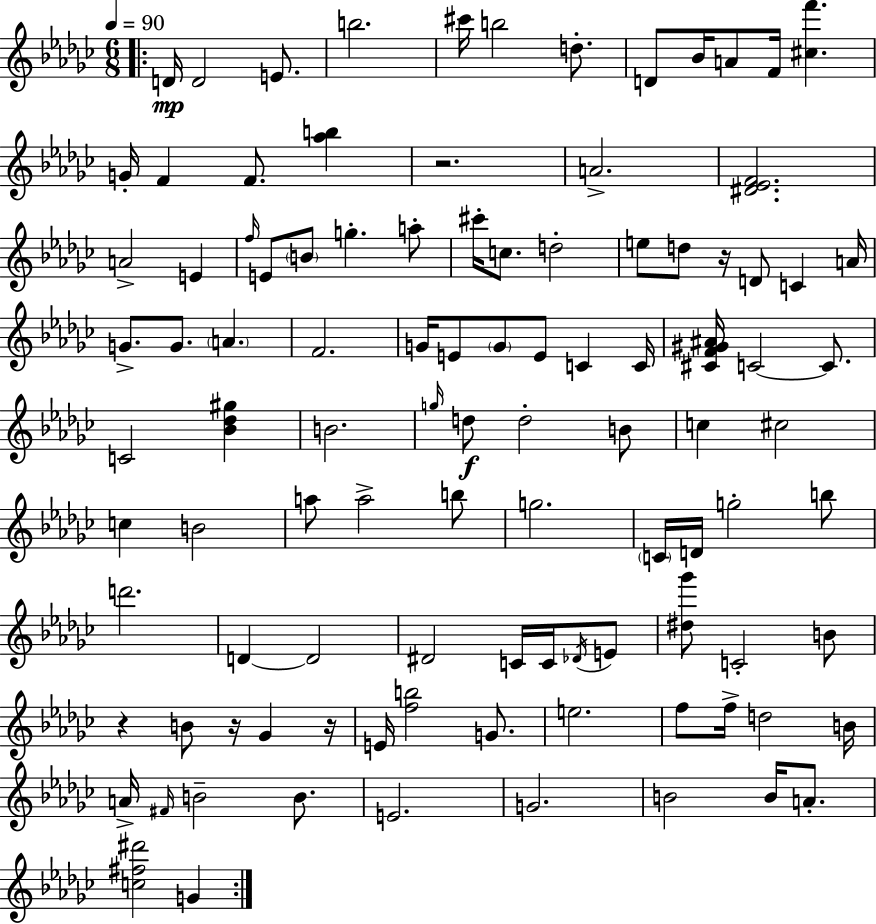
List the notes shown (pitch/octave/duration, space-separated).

D4/s D4/h E4/e. B5/h. C#6/s B5/h D5/e. D4/e Bb4/s A4/e F4/s [C#5,F6]/q. G4/s F4/q F4/e. [Ab5,B5]/q R/h. A4/h. [D#4,Eb4,F4]/h. A4/h E4/q {F5/s} E4/e B4/e G5/q. A5/e C#6/s C5/e. D5/h E5/e D5/e R/s D4/e C4/q A4/s G4/e. G4/e. A4/q. F4/h. G4/s E4/e G4/e E4/e C4/q C4/s [C#4,F4,G#4,A#4]/s C4/h C4/e. C4/h [Bb4,Db5,G#5]/q B4/h. {G5/s} D5/e D5/h B4/e C5/q C#5/h C5/q B4/h A5/e A5/h B5/e G5/h. C4/s D4/s G5/h B5/e D6/h. D4/q D4/h D#4/h C4/s C4/s {Db4/s} E4/e [D#5,Gb6]/e C4/h B4/e R/q B4/e R/s Gb4/q R/s E4/s [F5,B5]/h G4/e. E5/h. F5/e F5/s D5/h B4/s A4/s {F#4/s} B4/h B4/e. E4/h. G4/h. B4/h B4/s A4/e. [C5,F#5,D#6]/h G4/q